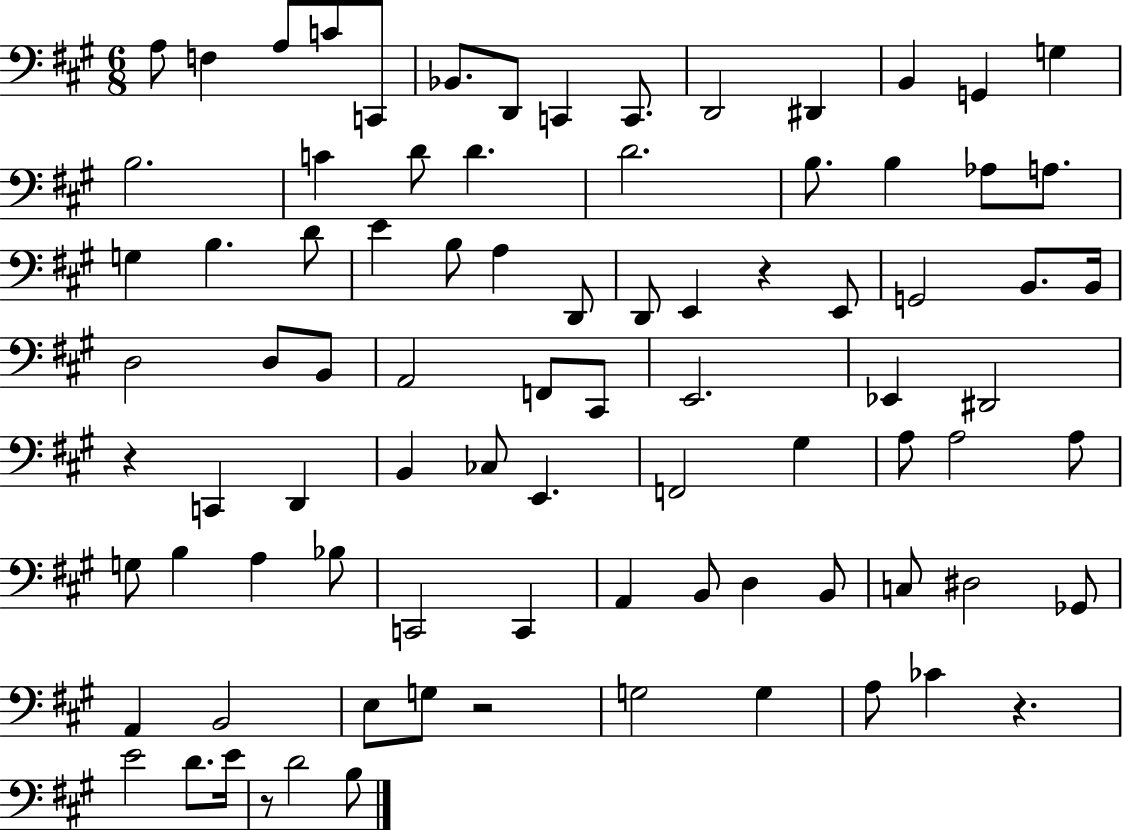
X:1
T:
M:6/8
L:1/8
K:A clef=bass
A, =F,2 A, =C =C,, | _B,,3/2 D,, =C,,2 =C,,3/2 | D,,4 ^D,,2 | B,,2 =G,,2 =G,2 |
B,6 | =C2 D D3 | D6 | B,3/2 B,2 _A, =A,3/2 |
=G,2 B,3 D | E2 B, A,2 D,, | D,, E,,2 z2 E,, | =G,,4 B,,3/2 B,,/2 |
D,4 D, B,, | A,,4 =F,, C,, | E,,6 | _E,,2 ^D,,4 |
z2 =C,,2 D,,2 | B,,2 _C, E,,3 | =F,,4 G,2 | A, A,4 A, |
=G, B,2 A,2 _B, | =C,,4 =C,,2 | A,,2 B,, D,2 B,, | =C, ^D,4 _G,, |
A,,2 B,,4 | E, =G, z4 | =G,4 =G,2 | A, _C2 z3 |
E4 D3/2 E/2 | z D4 B, |]